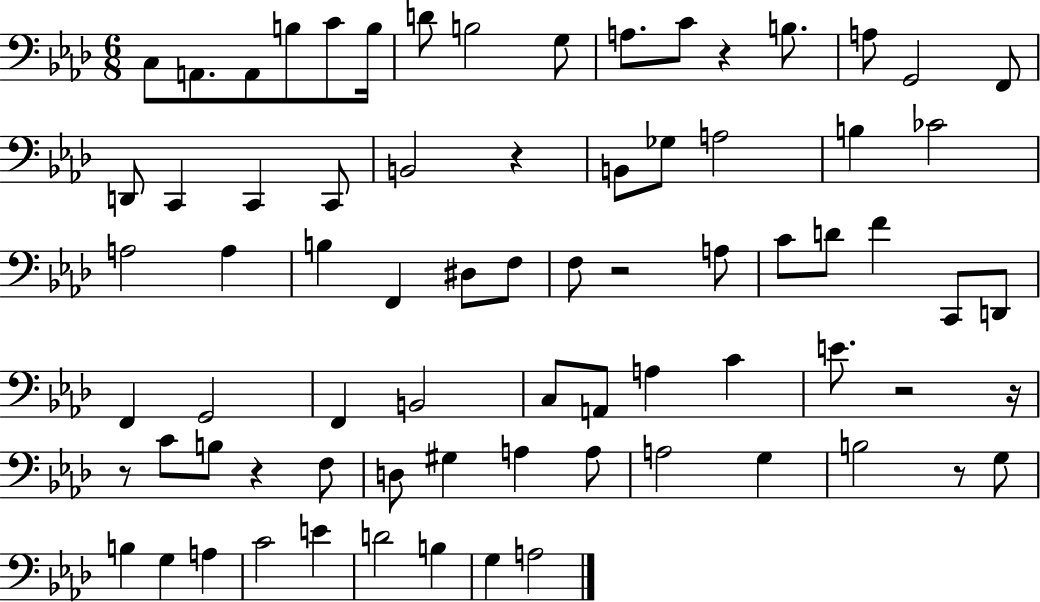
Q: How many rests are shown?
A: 8